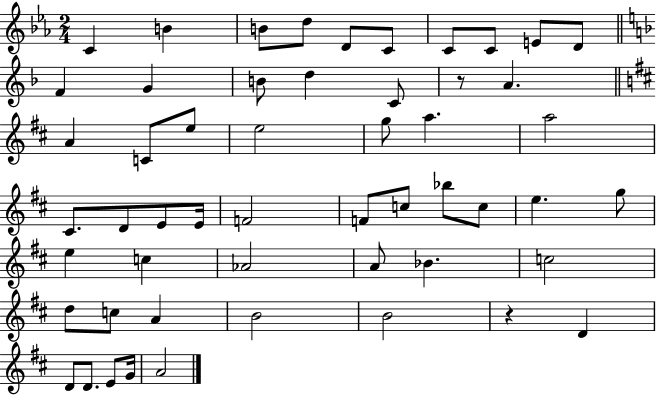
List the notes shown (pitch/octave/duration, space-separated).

C4/q B4/q B4/e D5/e D4/e C4/e C4/e C4/e E4/e D4/e F4/q G4/q B4/e D5/q C4/e R/e A4/q. A4/q C4/e E5/e E5/h G5/e A5/q. A5/h C#4/e. D4/e E4/e E4/s F4/h F4/e C5/e Bb5/e C5/e E5/q. G5/e E5/q C5/q Ab4/h A4/e Bb4/q. C5/h D5/e C5/e A4/q B4/h B4/h R/q D4/q D4/e D4/e. E4/e G4/s A4/h